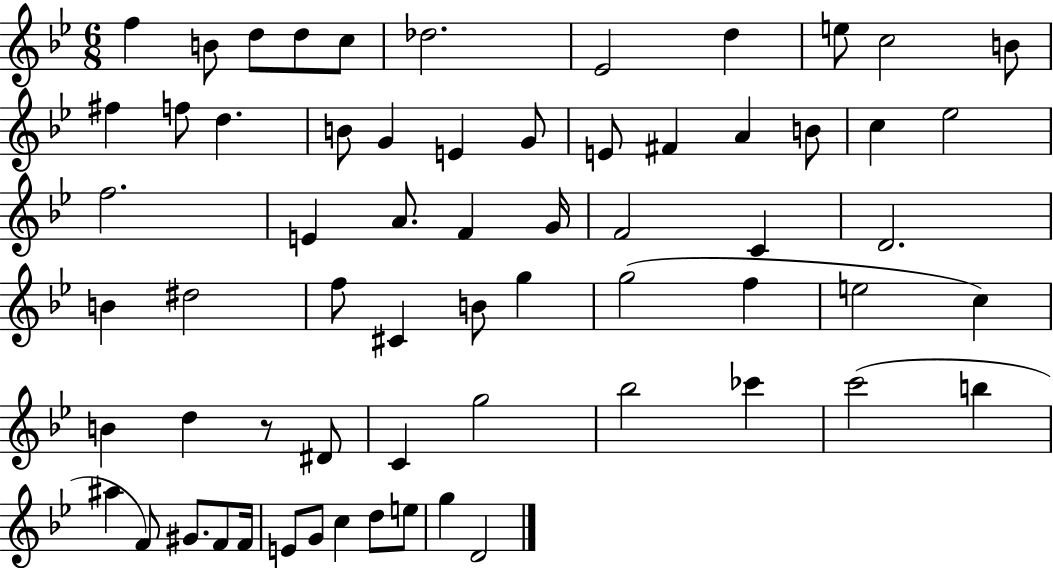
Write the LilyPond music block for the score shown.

{
  \clef treble
  \numericTimeSignature
  \time 6/8
  \key bes \major
  f''4 b'8 d''8 d''8 c''8 | des''2. | ees'2 d''4 | e''8 c''2 b'8 | \break fis''4 f''8 d''4. | b'8 g'4 e'4 g'8 | e'8 fis'4 a'4 b'8 | c''4 ees''2 | \break f''2. | e'4 a'8. f'4 g'16 | f'2 c'4 | d'2. | \break b'4 dis''2 | f''8 cis'4 b'8 g''4 | g''2( f''4 | e''2 c''4) | \break b'4 d''4 r8 dis'8 | c'4 g''2 | bes''2 ces'''4 | c'''2( b''4 | \break ais''4 f'8) gis'8. f'8 f'16 | e'8 g'8 c''4 d''8 e''8 | g''4 d'2 | \bar "|."
}